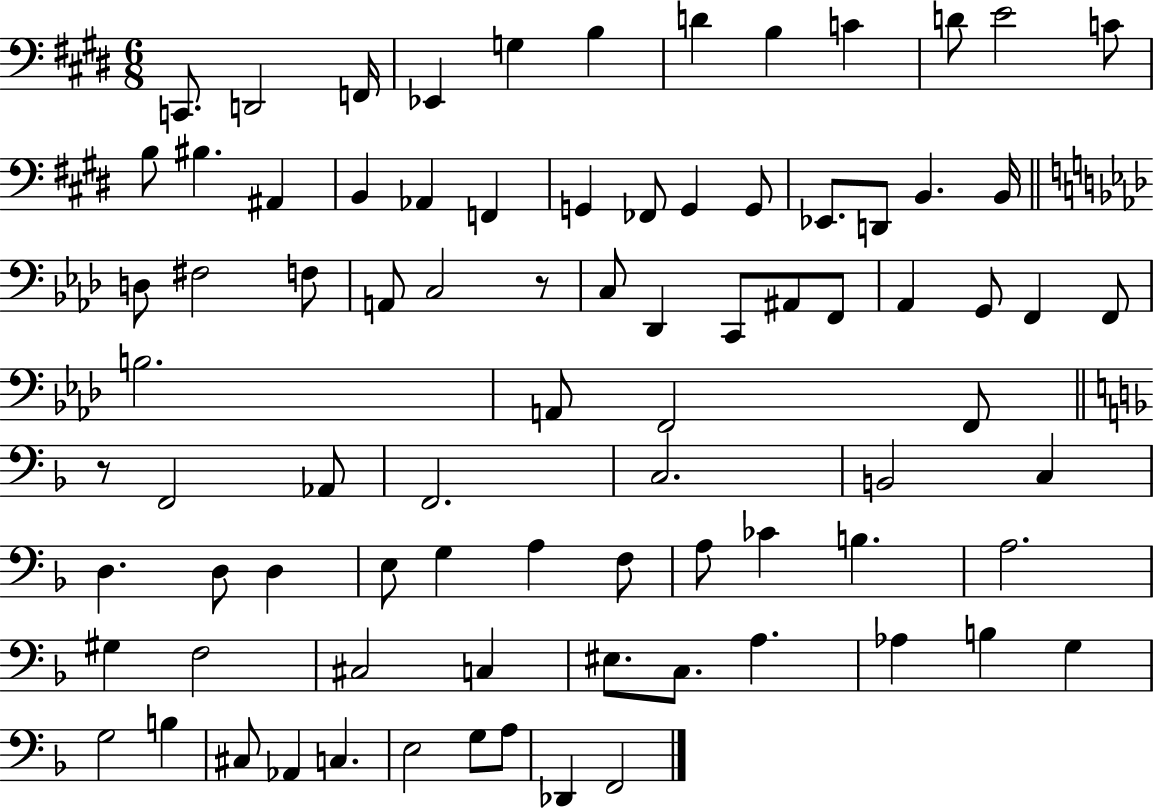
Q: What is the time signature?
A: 6/8